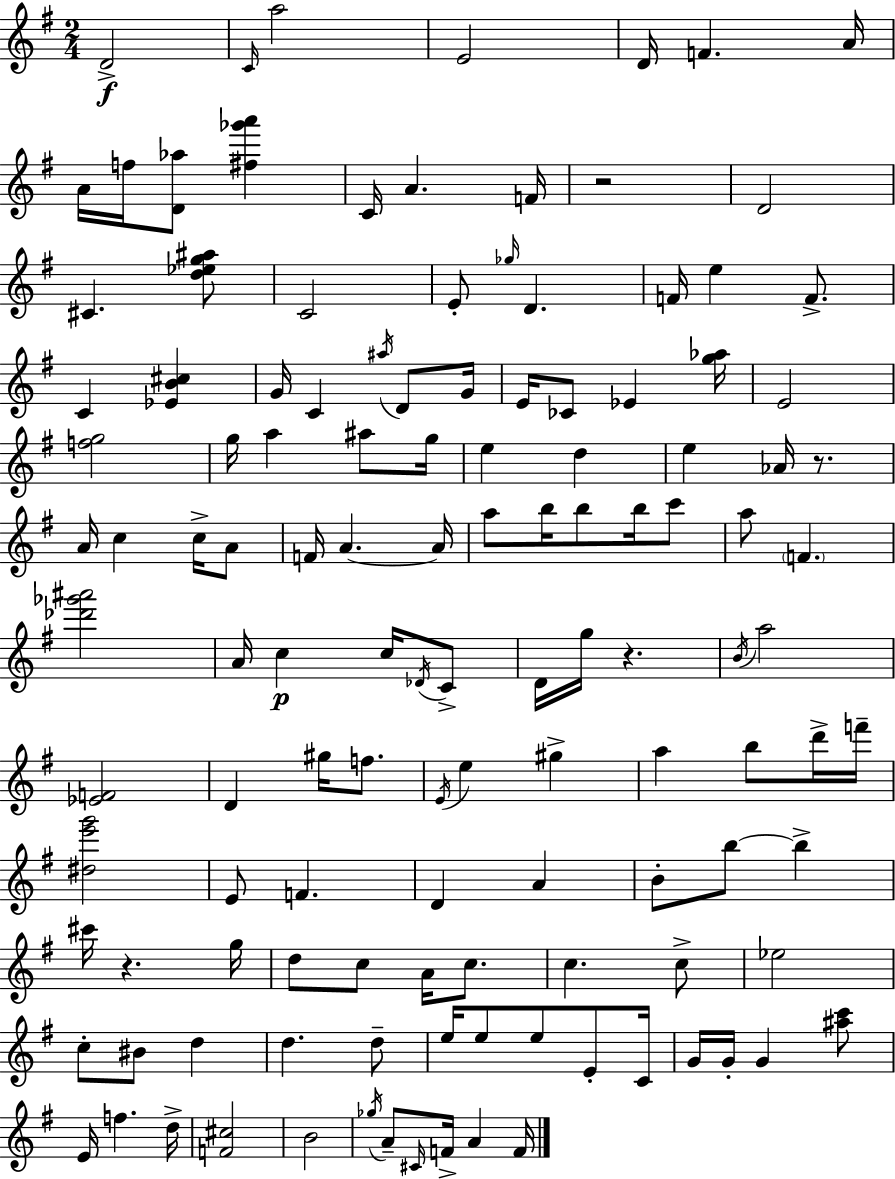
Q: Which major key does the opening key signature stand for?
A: G major